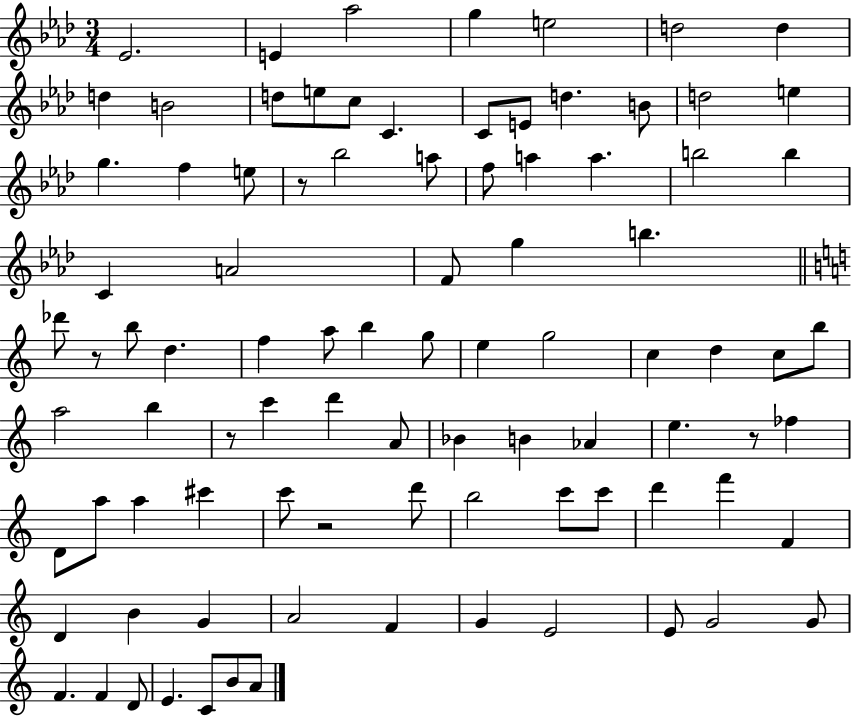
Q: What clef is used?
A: treble